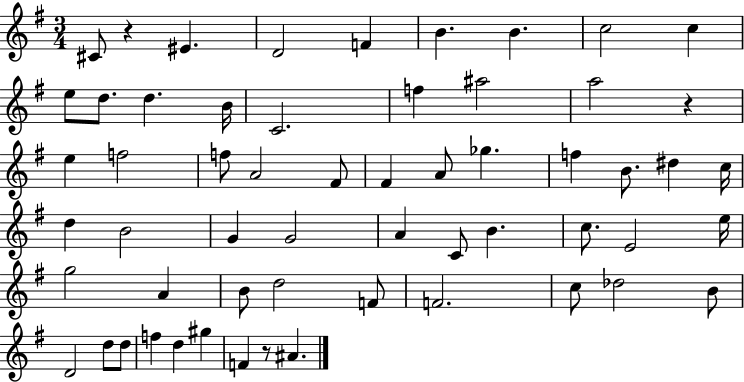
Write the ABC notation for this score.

X:1
T:
M:3/4
L:1/8
K:G
^C z2 ^E3 | D4 =F2 | B3 B3 | c4 c2 |
e d3/2 d3 B/2 | C6 | =f2 ^a4 | a4 z2 |
e2 =f4 | =f A4 ^F | F2 A _g3 | =f2 B3/2 ^d2 c/2 |
d2 B4 | G2 G4 | A2 C B3 | c3/2 E4 e/2 |
g4 A2 | B d4 =F | =F6 | c _d4 B |
D4 d d | =f2 d2 ^g2 | =F2 z ^A3 |]